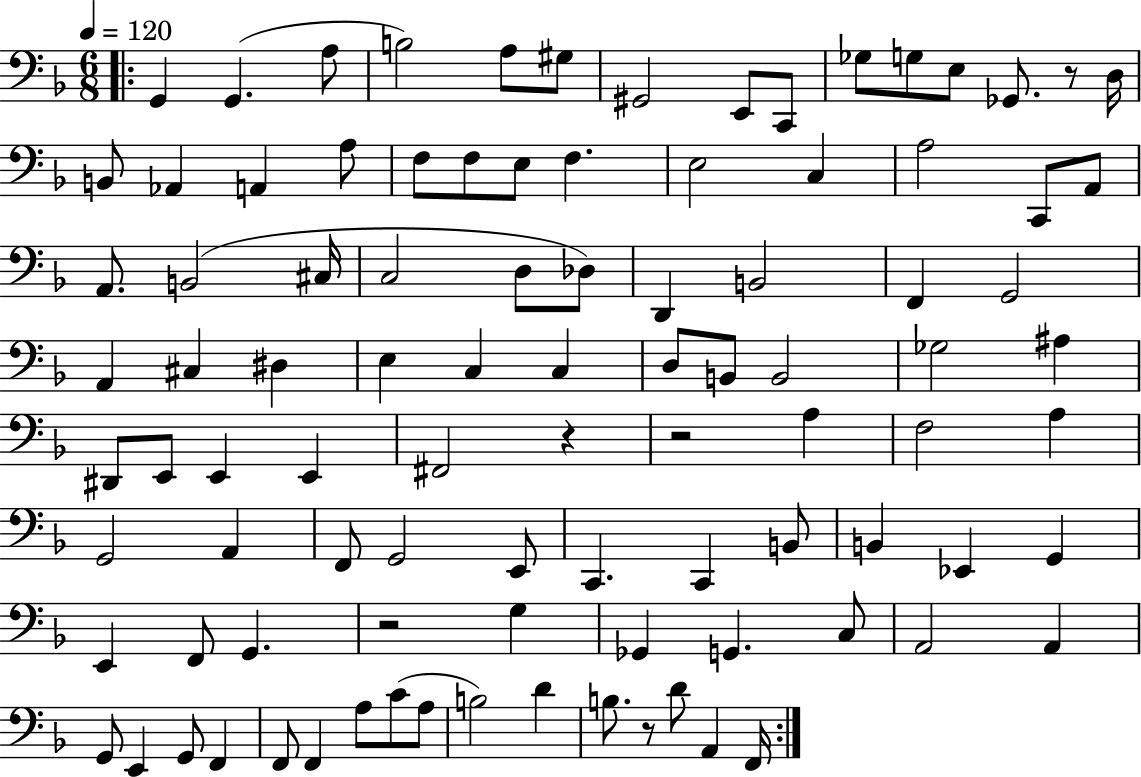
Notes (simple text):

G2/q G2/q. A3/e B3/h A3/e G#3/e G#2/h E2/e C2/e Gb3/e G3/e E3/e Gb2/e. R/e D3/s B2/e Ab2/q A2/q A3/e F3/e F3/e E3/e F3/q. E3/h C3/q A3/h C2/e A2/e A2/e. B2/h C#3/s C3/h D3/e Db3/e D2/q B2/h F2/q G2/h A2/q C#3/q D#3/q E3/q C3/q C3/q D3/e B2/e B2/h Gb3/h A#3/q D#2/e E2/e E2/q E2/q F#2/h R/q R/h A3/q F3/h A3/q G2/h A2/q F2/e G2/h E2/e C2/q. C2/q B2/e B2/q Eb2/q G2/q E2/q F2/e G2/q. R/h G3/q Gb2/q G2/q. C3/e A2/h A2/q G2/e E2/q G2/e F2/q F2/e F2/q A3/e C4/e A3/e B3/h D4/q B3/e. R/e D4/e A2/q F2/s